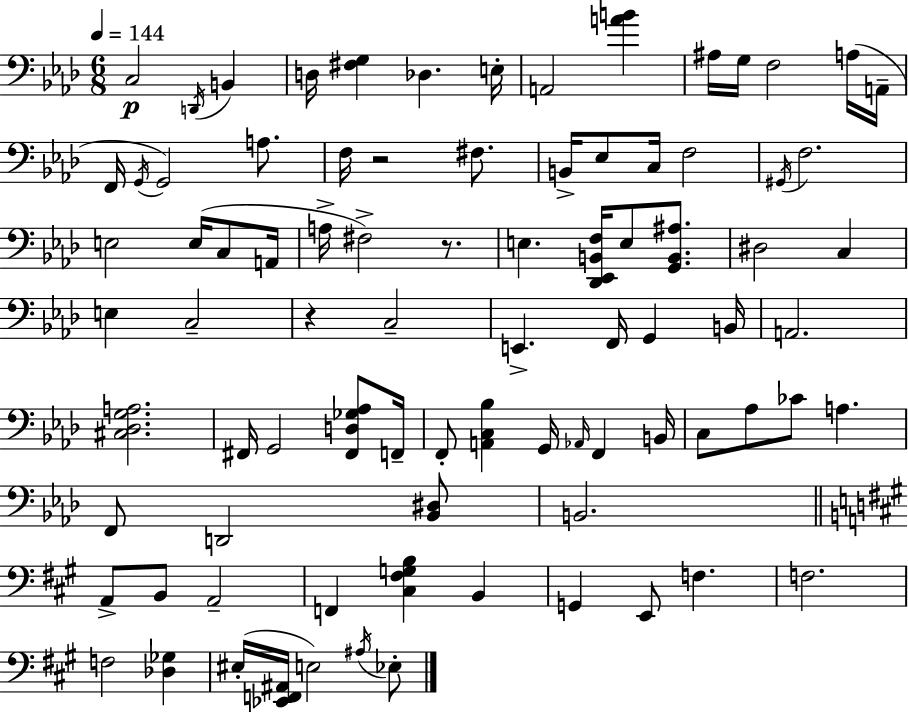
X:1
T:
M:6/8
L:1/8
Q:1/4=144
K:Fm clef=bass
!p!C,4 {/=D,,/2} =B,,2 | =D,/2 [^F,G,]2 _D,3 .=E,/2 | =A,,4 [=A=B]2 | ^A,/2 G,/2 F,4 (=A,/2 !tenuto!=A,,/2 |
F,,/2 {/G,,/2} G,,4) =A,3/2 | F,/2 z4 ^F,3/2 | !accent!=B,,/2 E, C,/2 F,4 | {/^G,,/2} F,6 |
=E,4 (=E,/2 C, =A,,/2 | !accent!=A,/2 !accent!^F,4) z3/2 | =E,3 [D,,_E,,=B,,F,]/2 =E, [G,,=B,,^A,]3/2 | ^D,4 C,2 |
=E,2 !tenuto!C,4 | z2 !tenuto!C,4 | !accent!=E,,3 F,,/2 G,,2 =B,,/2 | =A,,6 |
[^C,D,G,=A,]6 | ^F,,/2 G,,4 [^F,,=D,_G,A,] !tenuto!=F,,/2 | .F,, [=A,,C,B,]2 G,,/2 {_A,,/2} F,,2 =B,,/2 | C, A, _C =A,3 |
F,, =D,,4 [B,,^D,] | =B,,6 ||
K:A clef=bass
!accent!A,, B,, !tenuto!A,,4 | =F,,2 [C,^F,=G,B,]2 B,,2 | =G,,2 E,, =F,3 | =F,6 |
=F,4 [_D,_G,]2 | (.^E,/2 [_E,,=F,,^A,,]/2 =E,4) {/^A,/2} ._E, |]